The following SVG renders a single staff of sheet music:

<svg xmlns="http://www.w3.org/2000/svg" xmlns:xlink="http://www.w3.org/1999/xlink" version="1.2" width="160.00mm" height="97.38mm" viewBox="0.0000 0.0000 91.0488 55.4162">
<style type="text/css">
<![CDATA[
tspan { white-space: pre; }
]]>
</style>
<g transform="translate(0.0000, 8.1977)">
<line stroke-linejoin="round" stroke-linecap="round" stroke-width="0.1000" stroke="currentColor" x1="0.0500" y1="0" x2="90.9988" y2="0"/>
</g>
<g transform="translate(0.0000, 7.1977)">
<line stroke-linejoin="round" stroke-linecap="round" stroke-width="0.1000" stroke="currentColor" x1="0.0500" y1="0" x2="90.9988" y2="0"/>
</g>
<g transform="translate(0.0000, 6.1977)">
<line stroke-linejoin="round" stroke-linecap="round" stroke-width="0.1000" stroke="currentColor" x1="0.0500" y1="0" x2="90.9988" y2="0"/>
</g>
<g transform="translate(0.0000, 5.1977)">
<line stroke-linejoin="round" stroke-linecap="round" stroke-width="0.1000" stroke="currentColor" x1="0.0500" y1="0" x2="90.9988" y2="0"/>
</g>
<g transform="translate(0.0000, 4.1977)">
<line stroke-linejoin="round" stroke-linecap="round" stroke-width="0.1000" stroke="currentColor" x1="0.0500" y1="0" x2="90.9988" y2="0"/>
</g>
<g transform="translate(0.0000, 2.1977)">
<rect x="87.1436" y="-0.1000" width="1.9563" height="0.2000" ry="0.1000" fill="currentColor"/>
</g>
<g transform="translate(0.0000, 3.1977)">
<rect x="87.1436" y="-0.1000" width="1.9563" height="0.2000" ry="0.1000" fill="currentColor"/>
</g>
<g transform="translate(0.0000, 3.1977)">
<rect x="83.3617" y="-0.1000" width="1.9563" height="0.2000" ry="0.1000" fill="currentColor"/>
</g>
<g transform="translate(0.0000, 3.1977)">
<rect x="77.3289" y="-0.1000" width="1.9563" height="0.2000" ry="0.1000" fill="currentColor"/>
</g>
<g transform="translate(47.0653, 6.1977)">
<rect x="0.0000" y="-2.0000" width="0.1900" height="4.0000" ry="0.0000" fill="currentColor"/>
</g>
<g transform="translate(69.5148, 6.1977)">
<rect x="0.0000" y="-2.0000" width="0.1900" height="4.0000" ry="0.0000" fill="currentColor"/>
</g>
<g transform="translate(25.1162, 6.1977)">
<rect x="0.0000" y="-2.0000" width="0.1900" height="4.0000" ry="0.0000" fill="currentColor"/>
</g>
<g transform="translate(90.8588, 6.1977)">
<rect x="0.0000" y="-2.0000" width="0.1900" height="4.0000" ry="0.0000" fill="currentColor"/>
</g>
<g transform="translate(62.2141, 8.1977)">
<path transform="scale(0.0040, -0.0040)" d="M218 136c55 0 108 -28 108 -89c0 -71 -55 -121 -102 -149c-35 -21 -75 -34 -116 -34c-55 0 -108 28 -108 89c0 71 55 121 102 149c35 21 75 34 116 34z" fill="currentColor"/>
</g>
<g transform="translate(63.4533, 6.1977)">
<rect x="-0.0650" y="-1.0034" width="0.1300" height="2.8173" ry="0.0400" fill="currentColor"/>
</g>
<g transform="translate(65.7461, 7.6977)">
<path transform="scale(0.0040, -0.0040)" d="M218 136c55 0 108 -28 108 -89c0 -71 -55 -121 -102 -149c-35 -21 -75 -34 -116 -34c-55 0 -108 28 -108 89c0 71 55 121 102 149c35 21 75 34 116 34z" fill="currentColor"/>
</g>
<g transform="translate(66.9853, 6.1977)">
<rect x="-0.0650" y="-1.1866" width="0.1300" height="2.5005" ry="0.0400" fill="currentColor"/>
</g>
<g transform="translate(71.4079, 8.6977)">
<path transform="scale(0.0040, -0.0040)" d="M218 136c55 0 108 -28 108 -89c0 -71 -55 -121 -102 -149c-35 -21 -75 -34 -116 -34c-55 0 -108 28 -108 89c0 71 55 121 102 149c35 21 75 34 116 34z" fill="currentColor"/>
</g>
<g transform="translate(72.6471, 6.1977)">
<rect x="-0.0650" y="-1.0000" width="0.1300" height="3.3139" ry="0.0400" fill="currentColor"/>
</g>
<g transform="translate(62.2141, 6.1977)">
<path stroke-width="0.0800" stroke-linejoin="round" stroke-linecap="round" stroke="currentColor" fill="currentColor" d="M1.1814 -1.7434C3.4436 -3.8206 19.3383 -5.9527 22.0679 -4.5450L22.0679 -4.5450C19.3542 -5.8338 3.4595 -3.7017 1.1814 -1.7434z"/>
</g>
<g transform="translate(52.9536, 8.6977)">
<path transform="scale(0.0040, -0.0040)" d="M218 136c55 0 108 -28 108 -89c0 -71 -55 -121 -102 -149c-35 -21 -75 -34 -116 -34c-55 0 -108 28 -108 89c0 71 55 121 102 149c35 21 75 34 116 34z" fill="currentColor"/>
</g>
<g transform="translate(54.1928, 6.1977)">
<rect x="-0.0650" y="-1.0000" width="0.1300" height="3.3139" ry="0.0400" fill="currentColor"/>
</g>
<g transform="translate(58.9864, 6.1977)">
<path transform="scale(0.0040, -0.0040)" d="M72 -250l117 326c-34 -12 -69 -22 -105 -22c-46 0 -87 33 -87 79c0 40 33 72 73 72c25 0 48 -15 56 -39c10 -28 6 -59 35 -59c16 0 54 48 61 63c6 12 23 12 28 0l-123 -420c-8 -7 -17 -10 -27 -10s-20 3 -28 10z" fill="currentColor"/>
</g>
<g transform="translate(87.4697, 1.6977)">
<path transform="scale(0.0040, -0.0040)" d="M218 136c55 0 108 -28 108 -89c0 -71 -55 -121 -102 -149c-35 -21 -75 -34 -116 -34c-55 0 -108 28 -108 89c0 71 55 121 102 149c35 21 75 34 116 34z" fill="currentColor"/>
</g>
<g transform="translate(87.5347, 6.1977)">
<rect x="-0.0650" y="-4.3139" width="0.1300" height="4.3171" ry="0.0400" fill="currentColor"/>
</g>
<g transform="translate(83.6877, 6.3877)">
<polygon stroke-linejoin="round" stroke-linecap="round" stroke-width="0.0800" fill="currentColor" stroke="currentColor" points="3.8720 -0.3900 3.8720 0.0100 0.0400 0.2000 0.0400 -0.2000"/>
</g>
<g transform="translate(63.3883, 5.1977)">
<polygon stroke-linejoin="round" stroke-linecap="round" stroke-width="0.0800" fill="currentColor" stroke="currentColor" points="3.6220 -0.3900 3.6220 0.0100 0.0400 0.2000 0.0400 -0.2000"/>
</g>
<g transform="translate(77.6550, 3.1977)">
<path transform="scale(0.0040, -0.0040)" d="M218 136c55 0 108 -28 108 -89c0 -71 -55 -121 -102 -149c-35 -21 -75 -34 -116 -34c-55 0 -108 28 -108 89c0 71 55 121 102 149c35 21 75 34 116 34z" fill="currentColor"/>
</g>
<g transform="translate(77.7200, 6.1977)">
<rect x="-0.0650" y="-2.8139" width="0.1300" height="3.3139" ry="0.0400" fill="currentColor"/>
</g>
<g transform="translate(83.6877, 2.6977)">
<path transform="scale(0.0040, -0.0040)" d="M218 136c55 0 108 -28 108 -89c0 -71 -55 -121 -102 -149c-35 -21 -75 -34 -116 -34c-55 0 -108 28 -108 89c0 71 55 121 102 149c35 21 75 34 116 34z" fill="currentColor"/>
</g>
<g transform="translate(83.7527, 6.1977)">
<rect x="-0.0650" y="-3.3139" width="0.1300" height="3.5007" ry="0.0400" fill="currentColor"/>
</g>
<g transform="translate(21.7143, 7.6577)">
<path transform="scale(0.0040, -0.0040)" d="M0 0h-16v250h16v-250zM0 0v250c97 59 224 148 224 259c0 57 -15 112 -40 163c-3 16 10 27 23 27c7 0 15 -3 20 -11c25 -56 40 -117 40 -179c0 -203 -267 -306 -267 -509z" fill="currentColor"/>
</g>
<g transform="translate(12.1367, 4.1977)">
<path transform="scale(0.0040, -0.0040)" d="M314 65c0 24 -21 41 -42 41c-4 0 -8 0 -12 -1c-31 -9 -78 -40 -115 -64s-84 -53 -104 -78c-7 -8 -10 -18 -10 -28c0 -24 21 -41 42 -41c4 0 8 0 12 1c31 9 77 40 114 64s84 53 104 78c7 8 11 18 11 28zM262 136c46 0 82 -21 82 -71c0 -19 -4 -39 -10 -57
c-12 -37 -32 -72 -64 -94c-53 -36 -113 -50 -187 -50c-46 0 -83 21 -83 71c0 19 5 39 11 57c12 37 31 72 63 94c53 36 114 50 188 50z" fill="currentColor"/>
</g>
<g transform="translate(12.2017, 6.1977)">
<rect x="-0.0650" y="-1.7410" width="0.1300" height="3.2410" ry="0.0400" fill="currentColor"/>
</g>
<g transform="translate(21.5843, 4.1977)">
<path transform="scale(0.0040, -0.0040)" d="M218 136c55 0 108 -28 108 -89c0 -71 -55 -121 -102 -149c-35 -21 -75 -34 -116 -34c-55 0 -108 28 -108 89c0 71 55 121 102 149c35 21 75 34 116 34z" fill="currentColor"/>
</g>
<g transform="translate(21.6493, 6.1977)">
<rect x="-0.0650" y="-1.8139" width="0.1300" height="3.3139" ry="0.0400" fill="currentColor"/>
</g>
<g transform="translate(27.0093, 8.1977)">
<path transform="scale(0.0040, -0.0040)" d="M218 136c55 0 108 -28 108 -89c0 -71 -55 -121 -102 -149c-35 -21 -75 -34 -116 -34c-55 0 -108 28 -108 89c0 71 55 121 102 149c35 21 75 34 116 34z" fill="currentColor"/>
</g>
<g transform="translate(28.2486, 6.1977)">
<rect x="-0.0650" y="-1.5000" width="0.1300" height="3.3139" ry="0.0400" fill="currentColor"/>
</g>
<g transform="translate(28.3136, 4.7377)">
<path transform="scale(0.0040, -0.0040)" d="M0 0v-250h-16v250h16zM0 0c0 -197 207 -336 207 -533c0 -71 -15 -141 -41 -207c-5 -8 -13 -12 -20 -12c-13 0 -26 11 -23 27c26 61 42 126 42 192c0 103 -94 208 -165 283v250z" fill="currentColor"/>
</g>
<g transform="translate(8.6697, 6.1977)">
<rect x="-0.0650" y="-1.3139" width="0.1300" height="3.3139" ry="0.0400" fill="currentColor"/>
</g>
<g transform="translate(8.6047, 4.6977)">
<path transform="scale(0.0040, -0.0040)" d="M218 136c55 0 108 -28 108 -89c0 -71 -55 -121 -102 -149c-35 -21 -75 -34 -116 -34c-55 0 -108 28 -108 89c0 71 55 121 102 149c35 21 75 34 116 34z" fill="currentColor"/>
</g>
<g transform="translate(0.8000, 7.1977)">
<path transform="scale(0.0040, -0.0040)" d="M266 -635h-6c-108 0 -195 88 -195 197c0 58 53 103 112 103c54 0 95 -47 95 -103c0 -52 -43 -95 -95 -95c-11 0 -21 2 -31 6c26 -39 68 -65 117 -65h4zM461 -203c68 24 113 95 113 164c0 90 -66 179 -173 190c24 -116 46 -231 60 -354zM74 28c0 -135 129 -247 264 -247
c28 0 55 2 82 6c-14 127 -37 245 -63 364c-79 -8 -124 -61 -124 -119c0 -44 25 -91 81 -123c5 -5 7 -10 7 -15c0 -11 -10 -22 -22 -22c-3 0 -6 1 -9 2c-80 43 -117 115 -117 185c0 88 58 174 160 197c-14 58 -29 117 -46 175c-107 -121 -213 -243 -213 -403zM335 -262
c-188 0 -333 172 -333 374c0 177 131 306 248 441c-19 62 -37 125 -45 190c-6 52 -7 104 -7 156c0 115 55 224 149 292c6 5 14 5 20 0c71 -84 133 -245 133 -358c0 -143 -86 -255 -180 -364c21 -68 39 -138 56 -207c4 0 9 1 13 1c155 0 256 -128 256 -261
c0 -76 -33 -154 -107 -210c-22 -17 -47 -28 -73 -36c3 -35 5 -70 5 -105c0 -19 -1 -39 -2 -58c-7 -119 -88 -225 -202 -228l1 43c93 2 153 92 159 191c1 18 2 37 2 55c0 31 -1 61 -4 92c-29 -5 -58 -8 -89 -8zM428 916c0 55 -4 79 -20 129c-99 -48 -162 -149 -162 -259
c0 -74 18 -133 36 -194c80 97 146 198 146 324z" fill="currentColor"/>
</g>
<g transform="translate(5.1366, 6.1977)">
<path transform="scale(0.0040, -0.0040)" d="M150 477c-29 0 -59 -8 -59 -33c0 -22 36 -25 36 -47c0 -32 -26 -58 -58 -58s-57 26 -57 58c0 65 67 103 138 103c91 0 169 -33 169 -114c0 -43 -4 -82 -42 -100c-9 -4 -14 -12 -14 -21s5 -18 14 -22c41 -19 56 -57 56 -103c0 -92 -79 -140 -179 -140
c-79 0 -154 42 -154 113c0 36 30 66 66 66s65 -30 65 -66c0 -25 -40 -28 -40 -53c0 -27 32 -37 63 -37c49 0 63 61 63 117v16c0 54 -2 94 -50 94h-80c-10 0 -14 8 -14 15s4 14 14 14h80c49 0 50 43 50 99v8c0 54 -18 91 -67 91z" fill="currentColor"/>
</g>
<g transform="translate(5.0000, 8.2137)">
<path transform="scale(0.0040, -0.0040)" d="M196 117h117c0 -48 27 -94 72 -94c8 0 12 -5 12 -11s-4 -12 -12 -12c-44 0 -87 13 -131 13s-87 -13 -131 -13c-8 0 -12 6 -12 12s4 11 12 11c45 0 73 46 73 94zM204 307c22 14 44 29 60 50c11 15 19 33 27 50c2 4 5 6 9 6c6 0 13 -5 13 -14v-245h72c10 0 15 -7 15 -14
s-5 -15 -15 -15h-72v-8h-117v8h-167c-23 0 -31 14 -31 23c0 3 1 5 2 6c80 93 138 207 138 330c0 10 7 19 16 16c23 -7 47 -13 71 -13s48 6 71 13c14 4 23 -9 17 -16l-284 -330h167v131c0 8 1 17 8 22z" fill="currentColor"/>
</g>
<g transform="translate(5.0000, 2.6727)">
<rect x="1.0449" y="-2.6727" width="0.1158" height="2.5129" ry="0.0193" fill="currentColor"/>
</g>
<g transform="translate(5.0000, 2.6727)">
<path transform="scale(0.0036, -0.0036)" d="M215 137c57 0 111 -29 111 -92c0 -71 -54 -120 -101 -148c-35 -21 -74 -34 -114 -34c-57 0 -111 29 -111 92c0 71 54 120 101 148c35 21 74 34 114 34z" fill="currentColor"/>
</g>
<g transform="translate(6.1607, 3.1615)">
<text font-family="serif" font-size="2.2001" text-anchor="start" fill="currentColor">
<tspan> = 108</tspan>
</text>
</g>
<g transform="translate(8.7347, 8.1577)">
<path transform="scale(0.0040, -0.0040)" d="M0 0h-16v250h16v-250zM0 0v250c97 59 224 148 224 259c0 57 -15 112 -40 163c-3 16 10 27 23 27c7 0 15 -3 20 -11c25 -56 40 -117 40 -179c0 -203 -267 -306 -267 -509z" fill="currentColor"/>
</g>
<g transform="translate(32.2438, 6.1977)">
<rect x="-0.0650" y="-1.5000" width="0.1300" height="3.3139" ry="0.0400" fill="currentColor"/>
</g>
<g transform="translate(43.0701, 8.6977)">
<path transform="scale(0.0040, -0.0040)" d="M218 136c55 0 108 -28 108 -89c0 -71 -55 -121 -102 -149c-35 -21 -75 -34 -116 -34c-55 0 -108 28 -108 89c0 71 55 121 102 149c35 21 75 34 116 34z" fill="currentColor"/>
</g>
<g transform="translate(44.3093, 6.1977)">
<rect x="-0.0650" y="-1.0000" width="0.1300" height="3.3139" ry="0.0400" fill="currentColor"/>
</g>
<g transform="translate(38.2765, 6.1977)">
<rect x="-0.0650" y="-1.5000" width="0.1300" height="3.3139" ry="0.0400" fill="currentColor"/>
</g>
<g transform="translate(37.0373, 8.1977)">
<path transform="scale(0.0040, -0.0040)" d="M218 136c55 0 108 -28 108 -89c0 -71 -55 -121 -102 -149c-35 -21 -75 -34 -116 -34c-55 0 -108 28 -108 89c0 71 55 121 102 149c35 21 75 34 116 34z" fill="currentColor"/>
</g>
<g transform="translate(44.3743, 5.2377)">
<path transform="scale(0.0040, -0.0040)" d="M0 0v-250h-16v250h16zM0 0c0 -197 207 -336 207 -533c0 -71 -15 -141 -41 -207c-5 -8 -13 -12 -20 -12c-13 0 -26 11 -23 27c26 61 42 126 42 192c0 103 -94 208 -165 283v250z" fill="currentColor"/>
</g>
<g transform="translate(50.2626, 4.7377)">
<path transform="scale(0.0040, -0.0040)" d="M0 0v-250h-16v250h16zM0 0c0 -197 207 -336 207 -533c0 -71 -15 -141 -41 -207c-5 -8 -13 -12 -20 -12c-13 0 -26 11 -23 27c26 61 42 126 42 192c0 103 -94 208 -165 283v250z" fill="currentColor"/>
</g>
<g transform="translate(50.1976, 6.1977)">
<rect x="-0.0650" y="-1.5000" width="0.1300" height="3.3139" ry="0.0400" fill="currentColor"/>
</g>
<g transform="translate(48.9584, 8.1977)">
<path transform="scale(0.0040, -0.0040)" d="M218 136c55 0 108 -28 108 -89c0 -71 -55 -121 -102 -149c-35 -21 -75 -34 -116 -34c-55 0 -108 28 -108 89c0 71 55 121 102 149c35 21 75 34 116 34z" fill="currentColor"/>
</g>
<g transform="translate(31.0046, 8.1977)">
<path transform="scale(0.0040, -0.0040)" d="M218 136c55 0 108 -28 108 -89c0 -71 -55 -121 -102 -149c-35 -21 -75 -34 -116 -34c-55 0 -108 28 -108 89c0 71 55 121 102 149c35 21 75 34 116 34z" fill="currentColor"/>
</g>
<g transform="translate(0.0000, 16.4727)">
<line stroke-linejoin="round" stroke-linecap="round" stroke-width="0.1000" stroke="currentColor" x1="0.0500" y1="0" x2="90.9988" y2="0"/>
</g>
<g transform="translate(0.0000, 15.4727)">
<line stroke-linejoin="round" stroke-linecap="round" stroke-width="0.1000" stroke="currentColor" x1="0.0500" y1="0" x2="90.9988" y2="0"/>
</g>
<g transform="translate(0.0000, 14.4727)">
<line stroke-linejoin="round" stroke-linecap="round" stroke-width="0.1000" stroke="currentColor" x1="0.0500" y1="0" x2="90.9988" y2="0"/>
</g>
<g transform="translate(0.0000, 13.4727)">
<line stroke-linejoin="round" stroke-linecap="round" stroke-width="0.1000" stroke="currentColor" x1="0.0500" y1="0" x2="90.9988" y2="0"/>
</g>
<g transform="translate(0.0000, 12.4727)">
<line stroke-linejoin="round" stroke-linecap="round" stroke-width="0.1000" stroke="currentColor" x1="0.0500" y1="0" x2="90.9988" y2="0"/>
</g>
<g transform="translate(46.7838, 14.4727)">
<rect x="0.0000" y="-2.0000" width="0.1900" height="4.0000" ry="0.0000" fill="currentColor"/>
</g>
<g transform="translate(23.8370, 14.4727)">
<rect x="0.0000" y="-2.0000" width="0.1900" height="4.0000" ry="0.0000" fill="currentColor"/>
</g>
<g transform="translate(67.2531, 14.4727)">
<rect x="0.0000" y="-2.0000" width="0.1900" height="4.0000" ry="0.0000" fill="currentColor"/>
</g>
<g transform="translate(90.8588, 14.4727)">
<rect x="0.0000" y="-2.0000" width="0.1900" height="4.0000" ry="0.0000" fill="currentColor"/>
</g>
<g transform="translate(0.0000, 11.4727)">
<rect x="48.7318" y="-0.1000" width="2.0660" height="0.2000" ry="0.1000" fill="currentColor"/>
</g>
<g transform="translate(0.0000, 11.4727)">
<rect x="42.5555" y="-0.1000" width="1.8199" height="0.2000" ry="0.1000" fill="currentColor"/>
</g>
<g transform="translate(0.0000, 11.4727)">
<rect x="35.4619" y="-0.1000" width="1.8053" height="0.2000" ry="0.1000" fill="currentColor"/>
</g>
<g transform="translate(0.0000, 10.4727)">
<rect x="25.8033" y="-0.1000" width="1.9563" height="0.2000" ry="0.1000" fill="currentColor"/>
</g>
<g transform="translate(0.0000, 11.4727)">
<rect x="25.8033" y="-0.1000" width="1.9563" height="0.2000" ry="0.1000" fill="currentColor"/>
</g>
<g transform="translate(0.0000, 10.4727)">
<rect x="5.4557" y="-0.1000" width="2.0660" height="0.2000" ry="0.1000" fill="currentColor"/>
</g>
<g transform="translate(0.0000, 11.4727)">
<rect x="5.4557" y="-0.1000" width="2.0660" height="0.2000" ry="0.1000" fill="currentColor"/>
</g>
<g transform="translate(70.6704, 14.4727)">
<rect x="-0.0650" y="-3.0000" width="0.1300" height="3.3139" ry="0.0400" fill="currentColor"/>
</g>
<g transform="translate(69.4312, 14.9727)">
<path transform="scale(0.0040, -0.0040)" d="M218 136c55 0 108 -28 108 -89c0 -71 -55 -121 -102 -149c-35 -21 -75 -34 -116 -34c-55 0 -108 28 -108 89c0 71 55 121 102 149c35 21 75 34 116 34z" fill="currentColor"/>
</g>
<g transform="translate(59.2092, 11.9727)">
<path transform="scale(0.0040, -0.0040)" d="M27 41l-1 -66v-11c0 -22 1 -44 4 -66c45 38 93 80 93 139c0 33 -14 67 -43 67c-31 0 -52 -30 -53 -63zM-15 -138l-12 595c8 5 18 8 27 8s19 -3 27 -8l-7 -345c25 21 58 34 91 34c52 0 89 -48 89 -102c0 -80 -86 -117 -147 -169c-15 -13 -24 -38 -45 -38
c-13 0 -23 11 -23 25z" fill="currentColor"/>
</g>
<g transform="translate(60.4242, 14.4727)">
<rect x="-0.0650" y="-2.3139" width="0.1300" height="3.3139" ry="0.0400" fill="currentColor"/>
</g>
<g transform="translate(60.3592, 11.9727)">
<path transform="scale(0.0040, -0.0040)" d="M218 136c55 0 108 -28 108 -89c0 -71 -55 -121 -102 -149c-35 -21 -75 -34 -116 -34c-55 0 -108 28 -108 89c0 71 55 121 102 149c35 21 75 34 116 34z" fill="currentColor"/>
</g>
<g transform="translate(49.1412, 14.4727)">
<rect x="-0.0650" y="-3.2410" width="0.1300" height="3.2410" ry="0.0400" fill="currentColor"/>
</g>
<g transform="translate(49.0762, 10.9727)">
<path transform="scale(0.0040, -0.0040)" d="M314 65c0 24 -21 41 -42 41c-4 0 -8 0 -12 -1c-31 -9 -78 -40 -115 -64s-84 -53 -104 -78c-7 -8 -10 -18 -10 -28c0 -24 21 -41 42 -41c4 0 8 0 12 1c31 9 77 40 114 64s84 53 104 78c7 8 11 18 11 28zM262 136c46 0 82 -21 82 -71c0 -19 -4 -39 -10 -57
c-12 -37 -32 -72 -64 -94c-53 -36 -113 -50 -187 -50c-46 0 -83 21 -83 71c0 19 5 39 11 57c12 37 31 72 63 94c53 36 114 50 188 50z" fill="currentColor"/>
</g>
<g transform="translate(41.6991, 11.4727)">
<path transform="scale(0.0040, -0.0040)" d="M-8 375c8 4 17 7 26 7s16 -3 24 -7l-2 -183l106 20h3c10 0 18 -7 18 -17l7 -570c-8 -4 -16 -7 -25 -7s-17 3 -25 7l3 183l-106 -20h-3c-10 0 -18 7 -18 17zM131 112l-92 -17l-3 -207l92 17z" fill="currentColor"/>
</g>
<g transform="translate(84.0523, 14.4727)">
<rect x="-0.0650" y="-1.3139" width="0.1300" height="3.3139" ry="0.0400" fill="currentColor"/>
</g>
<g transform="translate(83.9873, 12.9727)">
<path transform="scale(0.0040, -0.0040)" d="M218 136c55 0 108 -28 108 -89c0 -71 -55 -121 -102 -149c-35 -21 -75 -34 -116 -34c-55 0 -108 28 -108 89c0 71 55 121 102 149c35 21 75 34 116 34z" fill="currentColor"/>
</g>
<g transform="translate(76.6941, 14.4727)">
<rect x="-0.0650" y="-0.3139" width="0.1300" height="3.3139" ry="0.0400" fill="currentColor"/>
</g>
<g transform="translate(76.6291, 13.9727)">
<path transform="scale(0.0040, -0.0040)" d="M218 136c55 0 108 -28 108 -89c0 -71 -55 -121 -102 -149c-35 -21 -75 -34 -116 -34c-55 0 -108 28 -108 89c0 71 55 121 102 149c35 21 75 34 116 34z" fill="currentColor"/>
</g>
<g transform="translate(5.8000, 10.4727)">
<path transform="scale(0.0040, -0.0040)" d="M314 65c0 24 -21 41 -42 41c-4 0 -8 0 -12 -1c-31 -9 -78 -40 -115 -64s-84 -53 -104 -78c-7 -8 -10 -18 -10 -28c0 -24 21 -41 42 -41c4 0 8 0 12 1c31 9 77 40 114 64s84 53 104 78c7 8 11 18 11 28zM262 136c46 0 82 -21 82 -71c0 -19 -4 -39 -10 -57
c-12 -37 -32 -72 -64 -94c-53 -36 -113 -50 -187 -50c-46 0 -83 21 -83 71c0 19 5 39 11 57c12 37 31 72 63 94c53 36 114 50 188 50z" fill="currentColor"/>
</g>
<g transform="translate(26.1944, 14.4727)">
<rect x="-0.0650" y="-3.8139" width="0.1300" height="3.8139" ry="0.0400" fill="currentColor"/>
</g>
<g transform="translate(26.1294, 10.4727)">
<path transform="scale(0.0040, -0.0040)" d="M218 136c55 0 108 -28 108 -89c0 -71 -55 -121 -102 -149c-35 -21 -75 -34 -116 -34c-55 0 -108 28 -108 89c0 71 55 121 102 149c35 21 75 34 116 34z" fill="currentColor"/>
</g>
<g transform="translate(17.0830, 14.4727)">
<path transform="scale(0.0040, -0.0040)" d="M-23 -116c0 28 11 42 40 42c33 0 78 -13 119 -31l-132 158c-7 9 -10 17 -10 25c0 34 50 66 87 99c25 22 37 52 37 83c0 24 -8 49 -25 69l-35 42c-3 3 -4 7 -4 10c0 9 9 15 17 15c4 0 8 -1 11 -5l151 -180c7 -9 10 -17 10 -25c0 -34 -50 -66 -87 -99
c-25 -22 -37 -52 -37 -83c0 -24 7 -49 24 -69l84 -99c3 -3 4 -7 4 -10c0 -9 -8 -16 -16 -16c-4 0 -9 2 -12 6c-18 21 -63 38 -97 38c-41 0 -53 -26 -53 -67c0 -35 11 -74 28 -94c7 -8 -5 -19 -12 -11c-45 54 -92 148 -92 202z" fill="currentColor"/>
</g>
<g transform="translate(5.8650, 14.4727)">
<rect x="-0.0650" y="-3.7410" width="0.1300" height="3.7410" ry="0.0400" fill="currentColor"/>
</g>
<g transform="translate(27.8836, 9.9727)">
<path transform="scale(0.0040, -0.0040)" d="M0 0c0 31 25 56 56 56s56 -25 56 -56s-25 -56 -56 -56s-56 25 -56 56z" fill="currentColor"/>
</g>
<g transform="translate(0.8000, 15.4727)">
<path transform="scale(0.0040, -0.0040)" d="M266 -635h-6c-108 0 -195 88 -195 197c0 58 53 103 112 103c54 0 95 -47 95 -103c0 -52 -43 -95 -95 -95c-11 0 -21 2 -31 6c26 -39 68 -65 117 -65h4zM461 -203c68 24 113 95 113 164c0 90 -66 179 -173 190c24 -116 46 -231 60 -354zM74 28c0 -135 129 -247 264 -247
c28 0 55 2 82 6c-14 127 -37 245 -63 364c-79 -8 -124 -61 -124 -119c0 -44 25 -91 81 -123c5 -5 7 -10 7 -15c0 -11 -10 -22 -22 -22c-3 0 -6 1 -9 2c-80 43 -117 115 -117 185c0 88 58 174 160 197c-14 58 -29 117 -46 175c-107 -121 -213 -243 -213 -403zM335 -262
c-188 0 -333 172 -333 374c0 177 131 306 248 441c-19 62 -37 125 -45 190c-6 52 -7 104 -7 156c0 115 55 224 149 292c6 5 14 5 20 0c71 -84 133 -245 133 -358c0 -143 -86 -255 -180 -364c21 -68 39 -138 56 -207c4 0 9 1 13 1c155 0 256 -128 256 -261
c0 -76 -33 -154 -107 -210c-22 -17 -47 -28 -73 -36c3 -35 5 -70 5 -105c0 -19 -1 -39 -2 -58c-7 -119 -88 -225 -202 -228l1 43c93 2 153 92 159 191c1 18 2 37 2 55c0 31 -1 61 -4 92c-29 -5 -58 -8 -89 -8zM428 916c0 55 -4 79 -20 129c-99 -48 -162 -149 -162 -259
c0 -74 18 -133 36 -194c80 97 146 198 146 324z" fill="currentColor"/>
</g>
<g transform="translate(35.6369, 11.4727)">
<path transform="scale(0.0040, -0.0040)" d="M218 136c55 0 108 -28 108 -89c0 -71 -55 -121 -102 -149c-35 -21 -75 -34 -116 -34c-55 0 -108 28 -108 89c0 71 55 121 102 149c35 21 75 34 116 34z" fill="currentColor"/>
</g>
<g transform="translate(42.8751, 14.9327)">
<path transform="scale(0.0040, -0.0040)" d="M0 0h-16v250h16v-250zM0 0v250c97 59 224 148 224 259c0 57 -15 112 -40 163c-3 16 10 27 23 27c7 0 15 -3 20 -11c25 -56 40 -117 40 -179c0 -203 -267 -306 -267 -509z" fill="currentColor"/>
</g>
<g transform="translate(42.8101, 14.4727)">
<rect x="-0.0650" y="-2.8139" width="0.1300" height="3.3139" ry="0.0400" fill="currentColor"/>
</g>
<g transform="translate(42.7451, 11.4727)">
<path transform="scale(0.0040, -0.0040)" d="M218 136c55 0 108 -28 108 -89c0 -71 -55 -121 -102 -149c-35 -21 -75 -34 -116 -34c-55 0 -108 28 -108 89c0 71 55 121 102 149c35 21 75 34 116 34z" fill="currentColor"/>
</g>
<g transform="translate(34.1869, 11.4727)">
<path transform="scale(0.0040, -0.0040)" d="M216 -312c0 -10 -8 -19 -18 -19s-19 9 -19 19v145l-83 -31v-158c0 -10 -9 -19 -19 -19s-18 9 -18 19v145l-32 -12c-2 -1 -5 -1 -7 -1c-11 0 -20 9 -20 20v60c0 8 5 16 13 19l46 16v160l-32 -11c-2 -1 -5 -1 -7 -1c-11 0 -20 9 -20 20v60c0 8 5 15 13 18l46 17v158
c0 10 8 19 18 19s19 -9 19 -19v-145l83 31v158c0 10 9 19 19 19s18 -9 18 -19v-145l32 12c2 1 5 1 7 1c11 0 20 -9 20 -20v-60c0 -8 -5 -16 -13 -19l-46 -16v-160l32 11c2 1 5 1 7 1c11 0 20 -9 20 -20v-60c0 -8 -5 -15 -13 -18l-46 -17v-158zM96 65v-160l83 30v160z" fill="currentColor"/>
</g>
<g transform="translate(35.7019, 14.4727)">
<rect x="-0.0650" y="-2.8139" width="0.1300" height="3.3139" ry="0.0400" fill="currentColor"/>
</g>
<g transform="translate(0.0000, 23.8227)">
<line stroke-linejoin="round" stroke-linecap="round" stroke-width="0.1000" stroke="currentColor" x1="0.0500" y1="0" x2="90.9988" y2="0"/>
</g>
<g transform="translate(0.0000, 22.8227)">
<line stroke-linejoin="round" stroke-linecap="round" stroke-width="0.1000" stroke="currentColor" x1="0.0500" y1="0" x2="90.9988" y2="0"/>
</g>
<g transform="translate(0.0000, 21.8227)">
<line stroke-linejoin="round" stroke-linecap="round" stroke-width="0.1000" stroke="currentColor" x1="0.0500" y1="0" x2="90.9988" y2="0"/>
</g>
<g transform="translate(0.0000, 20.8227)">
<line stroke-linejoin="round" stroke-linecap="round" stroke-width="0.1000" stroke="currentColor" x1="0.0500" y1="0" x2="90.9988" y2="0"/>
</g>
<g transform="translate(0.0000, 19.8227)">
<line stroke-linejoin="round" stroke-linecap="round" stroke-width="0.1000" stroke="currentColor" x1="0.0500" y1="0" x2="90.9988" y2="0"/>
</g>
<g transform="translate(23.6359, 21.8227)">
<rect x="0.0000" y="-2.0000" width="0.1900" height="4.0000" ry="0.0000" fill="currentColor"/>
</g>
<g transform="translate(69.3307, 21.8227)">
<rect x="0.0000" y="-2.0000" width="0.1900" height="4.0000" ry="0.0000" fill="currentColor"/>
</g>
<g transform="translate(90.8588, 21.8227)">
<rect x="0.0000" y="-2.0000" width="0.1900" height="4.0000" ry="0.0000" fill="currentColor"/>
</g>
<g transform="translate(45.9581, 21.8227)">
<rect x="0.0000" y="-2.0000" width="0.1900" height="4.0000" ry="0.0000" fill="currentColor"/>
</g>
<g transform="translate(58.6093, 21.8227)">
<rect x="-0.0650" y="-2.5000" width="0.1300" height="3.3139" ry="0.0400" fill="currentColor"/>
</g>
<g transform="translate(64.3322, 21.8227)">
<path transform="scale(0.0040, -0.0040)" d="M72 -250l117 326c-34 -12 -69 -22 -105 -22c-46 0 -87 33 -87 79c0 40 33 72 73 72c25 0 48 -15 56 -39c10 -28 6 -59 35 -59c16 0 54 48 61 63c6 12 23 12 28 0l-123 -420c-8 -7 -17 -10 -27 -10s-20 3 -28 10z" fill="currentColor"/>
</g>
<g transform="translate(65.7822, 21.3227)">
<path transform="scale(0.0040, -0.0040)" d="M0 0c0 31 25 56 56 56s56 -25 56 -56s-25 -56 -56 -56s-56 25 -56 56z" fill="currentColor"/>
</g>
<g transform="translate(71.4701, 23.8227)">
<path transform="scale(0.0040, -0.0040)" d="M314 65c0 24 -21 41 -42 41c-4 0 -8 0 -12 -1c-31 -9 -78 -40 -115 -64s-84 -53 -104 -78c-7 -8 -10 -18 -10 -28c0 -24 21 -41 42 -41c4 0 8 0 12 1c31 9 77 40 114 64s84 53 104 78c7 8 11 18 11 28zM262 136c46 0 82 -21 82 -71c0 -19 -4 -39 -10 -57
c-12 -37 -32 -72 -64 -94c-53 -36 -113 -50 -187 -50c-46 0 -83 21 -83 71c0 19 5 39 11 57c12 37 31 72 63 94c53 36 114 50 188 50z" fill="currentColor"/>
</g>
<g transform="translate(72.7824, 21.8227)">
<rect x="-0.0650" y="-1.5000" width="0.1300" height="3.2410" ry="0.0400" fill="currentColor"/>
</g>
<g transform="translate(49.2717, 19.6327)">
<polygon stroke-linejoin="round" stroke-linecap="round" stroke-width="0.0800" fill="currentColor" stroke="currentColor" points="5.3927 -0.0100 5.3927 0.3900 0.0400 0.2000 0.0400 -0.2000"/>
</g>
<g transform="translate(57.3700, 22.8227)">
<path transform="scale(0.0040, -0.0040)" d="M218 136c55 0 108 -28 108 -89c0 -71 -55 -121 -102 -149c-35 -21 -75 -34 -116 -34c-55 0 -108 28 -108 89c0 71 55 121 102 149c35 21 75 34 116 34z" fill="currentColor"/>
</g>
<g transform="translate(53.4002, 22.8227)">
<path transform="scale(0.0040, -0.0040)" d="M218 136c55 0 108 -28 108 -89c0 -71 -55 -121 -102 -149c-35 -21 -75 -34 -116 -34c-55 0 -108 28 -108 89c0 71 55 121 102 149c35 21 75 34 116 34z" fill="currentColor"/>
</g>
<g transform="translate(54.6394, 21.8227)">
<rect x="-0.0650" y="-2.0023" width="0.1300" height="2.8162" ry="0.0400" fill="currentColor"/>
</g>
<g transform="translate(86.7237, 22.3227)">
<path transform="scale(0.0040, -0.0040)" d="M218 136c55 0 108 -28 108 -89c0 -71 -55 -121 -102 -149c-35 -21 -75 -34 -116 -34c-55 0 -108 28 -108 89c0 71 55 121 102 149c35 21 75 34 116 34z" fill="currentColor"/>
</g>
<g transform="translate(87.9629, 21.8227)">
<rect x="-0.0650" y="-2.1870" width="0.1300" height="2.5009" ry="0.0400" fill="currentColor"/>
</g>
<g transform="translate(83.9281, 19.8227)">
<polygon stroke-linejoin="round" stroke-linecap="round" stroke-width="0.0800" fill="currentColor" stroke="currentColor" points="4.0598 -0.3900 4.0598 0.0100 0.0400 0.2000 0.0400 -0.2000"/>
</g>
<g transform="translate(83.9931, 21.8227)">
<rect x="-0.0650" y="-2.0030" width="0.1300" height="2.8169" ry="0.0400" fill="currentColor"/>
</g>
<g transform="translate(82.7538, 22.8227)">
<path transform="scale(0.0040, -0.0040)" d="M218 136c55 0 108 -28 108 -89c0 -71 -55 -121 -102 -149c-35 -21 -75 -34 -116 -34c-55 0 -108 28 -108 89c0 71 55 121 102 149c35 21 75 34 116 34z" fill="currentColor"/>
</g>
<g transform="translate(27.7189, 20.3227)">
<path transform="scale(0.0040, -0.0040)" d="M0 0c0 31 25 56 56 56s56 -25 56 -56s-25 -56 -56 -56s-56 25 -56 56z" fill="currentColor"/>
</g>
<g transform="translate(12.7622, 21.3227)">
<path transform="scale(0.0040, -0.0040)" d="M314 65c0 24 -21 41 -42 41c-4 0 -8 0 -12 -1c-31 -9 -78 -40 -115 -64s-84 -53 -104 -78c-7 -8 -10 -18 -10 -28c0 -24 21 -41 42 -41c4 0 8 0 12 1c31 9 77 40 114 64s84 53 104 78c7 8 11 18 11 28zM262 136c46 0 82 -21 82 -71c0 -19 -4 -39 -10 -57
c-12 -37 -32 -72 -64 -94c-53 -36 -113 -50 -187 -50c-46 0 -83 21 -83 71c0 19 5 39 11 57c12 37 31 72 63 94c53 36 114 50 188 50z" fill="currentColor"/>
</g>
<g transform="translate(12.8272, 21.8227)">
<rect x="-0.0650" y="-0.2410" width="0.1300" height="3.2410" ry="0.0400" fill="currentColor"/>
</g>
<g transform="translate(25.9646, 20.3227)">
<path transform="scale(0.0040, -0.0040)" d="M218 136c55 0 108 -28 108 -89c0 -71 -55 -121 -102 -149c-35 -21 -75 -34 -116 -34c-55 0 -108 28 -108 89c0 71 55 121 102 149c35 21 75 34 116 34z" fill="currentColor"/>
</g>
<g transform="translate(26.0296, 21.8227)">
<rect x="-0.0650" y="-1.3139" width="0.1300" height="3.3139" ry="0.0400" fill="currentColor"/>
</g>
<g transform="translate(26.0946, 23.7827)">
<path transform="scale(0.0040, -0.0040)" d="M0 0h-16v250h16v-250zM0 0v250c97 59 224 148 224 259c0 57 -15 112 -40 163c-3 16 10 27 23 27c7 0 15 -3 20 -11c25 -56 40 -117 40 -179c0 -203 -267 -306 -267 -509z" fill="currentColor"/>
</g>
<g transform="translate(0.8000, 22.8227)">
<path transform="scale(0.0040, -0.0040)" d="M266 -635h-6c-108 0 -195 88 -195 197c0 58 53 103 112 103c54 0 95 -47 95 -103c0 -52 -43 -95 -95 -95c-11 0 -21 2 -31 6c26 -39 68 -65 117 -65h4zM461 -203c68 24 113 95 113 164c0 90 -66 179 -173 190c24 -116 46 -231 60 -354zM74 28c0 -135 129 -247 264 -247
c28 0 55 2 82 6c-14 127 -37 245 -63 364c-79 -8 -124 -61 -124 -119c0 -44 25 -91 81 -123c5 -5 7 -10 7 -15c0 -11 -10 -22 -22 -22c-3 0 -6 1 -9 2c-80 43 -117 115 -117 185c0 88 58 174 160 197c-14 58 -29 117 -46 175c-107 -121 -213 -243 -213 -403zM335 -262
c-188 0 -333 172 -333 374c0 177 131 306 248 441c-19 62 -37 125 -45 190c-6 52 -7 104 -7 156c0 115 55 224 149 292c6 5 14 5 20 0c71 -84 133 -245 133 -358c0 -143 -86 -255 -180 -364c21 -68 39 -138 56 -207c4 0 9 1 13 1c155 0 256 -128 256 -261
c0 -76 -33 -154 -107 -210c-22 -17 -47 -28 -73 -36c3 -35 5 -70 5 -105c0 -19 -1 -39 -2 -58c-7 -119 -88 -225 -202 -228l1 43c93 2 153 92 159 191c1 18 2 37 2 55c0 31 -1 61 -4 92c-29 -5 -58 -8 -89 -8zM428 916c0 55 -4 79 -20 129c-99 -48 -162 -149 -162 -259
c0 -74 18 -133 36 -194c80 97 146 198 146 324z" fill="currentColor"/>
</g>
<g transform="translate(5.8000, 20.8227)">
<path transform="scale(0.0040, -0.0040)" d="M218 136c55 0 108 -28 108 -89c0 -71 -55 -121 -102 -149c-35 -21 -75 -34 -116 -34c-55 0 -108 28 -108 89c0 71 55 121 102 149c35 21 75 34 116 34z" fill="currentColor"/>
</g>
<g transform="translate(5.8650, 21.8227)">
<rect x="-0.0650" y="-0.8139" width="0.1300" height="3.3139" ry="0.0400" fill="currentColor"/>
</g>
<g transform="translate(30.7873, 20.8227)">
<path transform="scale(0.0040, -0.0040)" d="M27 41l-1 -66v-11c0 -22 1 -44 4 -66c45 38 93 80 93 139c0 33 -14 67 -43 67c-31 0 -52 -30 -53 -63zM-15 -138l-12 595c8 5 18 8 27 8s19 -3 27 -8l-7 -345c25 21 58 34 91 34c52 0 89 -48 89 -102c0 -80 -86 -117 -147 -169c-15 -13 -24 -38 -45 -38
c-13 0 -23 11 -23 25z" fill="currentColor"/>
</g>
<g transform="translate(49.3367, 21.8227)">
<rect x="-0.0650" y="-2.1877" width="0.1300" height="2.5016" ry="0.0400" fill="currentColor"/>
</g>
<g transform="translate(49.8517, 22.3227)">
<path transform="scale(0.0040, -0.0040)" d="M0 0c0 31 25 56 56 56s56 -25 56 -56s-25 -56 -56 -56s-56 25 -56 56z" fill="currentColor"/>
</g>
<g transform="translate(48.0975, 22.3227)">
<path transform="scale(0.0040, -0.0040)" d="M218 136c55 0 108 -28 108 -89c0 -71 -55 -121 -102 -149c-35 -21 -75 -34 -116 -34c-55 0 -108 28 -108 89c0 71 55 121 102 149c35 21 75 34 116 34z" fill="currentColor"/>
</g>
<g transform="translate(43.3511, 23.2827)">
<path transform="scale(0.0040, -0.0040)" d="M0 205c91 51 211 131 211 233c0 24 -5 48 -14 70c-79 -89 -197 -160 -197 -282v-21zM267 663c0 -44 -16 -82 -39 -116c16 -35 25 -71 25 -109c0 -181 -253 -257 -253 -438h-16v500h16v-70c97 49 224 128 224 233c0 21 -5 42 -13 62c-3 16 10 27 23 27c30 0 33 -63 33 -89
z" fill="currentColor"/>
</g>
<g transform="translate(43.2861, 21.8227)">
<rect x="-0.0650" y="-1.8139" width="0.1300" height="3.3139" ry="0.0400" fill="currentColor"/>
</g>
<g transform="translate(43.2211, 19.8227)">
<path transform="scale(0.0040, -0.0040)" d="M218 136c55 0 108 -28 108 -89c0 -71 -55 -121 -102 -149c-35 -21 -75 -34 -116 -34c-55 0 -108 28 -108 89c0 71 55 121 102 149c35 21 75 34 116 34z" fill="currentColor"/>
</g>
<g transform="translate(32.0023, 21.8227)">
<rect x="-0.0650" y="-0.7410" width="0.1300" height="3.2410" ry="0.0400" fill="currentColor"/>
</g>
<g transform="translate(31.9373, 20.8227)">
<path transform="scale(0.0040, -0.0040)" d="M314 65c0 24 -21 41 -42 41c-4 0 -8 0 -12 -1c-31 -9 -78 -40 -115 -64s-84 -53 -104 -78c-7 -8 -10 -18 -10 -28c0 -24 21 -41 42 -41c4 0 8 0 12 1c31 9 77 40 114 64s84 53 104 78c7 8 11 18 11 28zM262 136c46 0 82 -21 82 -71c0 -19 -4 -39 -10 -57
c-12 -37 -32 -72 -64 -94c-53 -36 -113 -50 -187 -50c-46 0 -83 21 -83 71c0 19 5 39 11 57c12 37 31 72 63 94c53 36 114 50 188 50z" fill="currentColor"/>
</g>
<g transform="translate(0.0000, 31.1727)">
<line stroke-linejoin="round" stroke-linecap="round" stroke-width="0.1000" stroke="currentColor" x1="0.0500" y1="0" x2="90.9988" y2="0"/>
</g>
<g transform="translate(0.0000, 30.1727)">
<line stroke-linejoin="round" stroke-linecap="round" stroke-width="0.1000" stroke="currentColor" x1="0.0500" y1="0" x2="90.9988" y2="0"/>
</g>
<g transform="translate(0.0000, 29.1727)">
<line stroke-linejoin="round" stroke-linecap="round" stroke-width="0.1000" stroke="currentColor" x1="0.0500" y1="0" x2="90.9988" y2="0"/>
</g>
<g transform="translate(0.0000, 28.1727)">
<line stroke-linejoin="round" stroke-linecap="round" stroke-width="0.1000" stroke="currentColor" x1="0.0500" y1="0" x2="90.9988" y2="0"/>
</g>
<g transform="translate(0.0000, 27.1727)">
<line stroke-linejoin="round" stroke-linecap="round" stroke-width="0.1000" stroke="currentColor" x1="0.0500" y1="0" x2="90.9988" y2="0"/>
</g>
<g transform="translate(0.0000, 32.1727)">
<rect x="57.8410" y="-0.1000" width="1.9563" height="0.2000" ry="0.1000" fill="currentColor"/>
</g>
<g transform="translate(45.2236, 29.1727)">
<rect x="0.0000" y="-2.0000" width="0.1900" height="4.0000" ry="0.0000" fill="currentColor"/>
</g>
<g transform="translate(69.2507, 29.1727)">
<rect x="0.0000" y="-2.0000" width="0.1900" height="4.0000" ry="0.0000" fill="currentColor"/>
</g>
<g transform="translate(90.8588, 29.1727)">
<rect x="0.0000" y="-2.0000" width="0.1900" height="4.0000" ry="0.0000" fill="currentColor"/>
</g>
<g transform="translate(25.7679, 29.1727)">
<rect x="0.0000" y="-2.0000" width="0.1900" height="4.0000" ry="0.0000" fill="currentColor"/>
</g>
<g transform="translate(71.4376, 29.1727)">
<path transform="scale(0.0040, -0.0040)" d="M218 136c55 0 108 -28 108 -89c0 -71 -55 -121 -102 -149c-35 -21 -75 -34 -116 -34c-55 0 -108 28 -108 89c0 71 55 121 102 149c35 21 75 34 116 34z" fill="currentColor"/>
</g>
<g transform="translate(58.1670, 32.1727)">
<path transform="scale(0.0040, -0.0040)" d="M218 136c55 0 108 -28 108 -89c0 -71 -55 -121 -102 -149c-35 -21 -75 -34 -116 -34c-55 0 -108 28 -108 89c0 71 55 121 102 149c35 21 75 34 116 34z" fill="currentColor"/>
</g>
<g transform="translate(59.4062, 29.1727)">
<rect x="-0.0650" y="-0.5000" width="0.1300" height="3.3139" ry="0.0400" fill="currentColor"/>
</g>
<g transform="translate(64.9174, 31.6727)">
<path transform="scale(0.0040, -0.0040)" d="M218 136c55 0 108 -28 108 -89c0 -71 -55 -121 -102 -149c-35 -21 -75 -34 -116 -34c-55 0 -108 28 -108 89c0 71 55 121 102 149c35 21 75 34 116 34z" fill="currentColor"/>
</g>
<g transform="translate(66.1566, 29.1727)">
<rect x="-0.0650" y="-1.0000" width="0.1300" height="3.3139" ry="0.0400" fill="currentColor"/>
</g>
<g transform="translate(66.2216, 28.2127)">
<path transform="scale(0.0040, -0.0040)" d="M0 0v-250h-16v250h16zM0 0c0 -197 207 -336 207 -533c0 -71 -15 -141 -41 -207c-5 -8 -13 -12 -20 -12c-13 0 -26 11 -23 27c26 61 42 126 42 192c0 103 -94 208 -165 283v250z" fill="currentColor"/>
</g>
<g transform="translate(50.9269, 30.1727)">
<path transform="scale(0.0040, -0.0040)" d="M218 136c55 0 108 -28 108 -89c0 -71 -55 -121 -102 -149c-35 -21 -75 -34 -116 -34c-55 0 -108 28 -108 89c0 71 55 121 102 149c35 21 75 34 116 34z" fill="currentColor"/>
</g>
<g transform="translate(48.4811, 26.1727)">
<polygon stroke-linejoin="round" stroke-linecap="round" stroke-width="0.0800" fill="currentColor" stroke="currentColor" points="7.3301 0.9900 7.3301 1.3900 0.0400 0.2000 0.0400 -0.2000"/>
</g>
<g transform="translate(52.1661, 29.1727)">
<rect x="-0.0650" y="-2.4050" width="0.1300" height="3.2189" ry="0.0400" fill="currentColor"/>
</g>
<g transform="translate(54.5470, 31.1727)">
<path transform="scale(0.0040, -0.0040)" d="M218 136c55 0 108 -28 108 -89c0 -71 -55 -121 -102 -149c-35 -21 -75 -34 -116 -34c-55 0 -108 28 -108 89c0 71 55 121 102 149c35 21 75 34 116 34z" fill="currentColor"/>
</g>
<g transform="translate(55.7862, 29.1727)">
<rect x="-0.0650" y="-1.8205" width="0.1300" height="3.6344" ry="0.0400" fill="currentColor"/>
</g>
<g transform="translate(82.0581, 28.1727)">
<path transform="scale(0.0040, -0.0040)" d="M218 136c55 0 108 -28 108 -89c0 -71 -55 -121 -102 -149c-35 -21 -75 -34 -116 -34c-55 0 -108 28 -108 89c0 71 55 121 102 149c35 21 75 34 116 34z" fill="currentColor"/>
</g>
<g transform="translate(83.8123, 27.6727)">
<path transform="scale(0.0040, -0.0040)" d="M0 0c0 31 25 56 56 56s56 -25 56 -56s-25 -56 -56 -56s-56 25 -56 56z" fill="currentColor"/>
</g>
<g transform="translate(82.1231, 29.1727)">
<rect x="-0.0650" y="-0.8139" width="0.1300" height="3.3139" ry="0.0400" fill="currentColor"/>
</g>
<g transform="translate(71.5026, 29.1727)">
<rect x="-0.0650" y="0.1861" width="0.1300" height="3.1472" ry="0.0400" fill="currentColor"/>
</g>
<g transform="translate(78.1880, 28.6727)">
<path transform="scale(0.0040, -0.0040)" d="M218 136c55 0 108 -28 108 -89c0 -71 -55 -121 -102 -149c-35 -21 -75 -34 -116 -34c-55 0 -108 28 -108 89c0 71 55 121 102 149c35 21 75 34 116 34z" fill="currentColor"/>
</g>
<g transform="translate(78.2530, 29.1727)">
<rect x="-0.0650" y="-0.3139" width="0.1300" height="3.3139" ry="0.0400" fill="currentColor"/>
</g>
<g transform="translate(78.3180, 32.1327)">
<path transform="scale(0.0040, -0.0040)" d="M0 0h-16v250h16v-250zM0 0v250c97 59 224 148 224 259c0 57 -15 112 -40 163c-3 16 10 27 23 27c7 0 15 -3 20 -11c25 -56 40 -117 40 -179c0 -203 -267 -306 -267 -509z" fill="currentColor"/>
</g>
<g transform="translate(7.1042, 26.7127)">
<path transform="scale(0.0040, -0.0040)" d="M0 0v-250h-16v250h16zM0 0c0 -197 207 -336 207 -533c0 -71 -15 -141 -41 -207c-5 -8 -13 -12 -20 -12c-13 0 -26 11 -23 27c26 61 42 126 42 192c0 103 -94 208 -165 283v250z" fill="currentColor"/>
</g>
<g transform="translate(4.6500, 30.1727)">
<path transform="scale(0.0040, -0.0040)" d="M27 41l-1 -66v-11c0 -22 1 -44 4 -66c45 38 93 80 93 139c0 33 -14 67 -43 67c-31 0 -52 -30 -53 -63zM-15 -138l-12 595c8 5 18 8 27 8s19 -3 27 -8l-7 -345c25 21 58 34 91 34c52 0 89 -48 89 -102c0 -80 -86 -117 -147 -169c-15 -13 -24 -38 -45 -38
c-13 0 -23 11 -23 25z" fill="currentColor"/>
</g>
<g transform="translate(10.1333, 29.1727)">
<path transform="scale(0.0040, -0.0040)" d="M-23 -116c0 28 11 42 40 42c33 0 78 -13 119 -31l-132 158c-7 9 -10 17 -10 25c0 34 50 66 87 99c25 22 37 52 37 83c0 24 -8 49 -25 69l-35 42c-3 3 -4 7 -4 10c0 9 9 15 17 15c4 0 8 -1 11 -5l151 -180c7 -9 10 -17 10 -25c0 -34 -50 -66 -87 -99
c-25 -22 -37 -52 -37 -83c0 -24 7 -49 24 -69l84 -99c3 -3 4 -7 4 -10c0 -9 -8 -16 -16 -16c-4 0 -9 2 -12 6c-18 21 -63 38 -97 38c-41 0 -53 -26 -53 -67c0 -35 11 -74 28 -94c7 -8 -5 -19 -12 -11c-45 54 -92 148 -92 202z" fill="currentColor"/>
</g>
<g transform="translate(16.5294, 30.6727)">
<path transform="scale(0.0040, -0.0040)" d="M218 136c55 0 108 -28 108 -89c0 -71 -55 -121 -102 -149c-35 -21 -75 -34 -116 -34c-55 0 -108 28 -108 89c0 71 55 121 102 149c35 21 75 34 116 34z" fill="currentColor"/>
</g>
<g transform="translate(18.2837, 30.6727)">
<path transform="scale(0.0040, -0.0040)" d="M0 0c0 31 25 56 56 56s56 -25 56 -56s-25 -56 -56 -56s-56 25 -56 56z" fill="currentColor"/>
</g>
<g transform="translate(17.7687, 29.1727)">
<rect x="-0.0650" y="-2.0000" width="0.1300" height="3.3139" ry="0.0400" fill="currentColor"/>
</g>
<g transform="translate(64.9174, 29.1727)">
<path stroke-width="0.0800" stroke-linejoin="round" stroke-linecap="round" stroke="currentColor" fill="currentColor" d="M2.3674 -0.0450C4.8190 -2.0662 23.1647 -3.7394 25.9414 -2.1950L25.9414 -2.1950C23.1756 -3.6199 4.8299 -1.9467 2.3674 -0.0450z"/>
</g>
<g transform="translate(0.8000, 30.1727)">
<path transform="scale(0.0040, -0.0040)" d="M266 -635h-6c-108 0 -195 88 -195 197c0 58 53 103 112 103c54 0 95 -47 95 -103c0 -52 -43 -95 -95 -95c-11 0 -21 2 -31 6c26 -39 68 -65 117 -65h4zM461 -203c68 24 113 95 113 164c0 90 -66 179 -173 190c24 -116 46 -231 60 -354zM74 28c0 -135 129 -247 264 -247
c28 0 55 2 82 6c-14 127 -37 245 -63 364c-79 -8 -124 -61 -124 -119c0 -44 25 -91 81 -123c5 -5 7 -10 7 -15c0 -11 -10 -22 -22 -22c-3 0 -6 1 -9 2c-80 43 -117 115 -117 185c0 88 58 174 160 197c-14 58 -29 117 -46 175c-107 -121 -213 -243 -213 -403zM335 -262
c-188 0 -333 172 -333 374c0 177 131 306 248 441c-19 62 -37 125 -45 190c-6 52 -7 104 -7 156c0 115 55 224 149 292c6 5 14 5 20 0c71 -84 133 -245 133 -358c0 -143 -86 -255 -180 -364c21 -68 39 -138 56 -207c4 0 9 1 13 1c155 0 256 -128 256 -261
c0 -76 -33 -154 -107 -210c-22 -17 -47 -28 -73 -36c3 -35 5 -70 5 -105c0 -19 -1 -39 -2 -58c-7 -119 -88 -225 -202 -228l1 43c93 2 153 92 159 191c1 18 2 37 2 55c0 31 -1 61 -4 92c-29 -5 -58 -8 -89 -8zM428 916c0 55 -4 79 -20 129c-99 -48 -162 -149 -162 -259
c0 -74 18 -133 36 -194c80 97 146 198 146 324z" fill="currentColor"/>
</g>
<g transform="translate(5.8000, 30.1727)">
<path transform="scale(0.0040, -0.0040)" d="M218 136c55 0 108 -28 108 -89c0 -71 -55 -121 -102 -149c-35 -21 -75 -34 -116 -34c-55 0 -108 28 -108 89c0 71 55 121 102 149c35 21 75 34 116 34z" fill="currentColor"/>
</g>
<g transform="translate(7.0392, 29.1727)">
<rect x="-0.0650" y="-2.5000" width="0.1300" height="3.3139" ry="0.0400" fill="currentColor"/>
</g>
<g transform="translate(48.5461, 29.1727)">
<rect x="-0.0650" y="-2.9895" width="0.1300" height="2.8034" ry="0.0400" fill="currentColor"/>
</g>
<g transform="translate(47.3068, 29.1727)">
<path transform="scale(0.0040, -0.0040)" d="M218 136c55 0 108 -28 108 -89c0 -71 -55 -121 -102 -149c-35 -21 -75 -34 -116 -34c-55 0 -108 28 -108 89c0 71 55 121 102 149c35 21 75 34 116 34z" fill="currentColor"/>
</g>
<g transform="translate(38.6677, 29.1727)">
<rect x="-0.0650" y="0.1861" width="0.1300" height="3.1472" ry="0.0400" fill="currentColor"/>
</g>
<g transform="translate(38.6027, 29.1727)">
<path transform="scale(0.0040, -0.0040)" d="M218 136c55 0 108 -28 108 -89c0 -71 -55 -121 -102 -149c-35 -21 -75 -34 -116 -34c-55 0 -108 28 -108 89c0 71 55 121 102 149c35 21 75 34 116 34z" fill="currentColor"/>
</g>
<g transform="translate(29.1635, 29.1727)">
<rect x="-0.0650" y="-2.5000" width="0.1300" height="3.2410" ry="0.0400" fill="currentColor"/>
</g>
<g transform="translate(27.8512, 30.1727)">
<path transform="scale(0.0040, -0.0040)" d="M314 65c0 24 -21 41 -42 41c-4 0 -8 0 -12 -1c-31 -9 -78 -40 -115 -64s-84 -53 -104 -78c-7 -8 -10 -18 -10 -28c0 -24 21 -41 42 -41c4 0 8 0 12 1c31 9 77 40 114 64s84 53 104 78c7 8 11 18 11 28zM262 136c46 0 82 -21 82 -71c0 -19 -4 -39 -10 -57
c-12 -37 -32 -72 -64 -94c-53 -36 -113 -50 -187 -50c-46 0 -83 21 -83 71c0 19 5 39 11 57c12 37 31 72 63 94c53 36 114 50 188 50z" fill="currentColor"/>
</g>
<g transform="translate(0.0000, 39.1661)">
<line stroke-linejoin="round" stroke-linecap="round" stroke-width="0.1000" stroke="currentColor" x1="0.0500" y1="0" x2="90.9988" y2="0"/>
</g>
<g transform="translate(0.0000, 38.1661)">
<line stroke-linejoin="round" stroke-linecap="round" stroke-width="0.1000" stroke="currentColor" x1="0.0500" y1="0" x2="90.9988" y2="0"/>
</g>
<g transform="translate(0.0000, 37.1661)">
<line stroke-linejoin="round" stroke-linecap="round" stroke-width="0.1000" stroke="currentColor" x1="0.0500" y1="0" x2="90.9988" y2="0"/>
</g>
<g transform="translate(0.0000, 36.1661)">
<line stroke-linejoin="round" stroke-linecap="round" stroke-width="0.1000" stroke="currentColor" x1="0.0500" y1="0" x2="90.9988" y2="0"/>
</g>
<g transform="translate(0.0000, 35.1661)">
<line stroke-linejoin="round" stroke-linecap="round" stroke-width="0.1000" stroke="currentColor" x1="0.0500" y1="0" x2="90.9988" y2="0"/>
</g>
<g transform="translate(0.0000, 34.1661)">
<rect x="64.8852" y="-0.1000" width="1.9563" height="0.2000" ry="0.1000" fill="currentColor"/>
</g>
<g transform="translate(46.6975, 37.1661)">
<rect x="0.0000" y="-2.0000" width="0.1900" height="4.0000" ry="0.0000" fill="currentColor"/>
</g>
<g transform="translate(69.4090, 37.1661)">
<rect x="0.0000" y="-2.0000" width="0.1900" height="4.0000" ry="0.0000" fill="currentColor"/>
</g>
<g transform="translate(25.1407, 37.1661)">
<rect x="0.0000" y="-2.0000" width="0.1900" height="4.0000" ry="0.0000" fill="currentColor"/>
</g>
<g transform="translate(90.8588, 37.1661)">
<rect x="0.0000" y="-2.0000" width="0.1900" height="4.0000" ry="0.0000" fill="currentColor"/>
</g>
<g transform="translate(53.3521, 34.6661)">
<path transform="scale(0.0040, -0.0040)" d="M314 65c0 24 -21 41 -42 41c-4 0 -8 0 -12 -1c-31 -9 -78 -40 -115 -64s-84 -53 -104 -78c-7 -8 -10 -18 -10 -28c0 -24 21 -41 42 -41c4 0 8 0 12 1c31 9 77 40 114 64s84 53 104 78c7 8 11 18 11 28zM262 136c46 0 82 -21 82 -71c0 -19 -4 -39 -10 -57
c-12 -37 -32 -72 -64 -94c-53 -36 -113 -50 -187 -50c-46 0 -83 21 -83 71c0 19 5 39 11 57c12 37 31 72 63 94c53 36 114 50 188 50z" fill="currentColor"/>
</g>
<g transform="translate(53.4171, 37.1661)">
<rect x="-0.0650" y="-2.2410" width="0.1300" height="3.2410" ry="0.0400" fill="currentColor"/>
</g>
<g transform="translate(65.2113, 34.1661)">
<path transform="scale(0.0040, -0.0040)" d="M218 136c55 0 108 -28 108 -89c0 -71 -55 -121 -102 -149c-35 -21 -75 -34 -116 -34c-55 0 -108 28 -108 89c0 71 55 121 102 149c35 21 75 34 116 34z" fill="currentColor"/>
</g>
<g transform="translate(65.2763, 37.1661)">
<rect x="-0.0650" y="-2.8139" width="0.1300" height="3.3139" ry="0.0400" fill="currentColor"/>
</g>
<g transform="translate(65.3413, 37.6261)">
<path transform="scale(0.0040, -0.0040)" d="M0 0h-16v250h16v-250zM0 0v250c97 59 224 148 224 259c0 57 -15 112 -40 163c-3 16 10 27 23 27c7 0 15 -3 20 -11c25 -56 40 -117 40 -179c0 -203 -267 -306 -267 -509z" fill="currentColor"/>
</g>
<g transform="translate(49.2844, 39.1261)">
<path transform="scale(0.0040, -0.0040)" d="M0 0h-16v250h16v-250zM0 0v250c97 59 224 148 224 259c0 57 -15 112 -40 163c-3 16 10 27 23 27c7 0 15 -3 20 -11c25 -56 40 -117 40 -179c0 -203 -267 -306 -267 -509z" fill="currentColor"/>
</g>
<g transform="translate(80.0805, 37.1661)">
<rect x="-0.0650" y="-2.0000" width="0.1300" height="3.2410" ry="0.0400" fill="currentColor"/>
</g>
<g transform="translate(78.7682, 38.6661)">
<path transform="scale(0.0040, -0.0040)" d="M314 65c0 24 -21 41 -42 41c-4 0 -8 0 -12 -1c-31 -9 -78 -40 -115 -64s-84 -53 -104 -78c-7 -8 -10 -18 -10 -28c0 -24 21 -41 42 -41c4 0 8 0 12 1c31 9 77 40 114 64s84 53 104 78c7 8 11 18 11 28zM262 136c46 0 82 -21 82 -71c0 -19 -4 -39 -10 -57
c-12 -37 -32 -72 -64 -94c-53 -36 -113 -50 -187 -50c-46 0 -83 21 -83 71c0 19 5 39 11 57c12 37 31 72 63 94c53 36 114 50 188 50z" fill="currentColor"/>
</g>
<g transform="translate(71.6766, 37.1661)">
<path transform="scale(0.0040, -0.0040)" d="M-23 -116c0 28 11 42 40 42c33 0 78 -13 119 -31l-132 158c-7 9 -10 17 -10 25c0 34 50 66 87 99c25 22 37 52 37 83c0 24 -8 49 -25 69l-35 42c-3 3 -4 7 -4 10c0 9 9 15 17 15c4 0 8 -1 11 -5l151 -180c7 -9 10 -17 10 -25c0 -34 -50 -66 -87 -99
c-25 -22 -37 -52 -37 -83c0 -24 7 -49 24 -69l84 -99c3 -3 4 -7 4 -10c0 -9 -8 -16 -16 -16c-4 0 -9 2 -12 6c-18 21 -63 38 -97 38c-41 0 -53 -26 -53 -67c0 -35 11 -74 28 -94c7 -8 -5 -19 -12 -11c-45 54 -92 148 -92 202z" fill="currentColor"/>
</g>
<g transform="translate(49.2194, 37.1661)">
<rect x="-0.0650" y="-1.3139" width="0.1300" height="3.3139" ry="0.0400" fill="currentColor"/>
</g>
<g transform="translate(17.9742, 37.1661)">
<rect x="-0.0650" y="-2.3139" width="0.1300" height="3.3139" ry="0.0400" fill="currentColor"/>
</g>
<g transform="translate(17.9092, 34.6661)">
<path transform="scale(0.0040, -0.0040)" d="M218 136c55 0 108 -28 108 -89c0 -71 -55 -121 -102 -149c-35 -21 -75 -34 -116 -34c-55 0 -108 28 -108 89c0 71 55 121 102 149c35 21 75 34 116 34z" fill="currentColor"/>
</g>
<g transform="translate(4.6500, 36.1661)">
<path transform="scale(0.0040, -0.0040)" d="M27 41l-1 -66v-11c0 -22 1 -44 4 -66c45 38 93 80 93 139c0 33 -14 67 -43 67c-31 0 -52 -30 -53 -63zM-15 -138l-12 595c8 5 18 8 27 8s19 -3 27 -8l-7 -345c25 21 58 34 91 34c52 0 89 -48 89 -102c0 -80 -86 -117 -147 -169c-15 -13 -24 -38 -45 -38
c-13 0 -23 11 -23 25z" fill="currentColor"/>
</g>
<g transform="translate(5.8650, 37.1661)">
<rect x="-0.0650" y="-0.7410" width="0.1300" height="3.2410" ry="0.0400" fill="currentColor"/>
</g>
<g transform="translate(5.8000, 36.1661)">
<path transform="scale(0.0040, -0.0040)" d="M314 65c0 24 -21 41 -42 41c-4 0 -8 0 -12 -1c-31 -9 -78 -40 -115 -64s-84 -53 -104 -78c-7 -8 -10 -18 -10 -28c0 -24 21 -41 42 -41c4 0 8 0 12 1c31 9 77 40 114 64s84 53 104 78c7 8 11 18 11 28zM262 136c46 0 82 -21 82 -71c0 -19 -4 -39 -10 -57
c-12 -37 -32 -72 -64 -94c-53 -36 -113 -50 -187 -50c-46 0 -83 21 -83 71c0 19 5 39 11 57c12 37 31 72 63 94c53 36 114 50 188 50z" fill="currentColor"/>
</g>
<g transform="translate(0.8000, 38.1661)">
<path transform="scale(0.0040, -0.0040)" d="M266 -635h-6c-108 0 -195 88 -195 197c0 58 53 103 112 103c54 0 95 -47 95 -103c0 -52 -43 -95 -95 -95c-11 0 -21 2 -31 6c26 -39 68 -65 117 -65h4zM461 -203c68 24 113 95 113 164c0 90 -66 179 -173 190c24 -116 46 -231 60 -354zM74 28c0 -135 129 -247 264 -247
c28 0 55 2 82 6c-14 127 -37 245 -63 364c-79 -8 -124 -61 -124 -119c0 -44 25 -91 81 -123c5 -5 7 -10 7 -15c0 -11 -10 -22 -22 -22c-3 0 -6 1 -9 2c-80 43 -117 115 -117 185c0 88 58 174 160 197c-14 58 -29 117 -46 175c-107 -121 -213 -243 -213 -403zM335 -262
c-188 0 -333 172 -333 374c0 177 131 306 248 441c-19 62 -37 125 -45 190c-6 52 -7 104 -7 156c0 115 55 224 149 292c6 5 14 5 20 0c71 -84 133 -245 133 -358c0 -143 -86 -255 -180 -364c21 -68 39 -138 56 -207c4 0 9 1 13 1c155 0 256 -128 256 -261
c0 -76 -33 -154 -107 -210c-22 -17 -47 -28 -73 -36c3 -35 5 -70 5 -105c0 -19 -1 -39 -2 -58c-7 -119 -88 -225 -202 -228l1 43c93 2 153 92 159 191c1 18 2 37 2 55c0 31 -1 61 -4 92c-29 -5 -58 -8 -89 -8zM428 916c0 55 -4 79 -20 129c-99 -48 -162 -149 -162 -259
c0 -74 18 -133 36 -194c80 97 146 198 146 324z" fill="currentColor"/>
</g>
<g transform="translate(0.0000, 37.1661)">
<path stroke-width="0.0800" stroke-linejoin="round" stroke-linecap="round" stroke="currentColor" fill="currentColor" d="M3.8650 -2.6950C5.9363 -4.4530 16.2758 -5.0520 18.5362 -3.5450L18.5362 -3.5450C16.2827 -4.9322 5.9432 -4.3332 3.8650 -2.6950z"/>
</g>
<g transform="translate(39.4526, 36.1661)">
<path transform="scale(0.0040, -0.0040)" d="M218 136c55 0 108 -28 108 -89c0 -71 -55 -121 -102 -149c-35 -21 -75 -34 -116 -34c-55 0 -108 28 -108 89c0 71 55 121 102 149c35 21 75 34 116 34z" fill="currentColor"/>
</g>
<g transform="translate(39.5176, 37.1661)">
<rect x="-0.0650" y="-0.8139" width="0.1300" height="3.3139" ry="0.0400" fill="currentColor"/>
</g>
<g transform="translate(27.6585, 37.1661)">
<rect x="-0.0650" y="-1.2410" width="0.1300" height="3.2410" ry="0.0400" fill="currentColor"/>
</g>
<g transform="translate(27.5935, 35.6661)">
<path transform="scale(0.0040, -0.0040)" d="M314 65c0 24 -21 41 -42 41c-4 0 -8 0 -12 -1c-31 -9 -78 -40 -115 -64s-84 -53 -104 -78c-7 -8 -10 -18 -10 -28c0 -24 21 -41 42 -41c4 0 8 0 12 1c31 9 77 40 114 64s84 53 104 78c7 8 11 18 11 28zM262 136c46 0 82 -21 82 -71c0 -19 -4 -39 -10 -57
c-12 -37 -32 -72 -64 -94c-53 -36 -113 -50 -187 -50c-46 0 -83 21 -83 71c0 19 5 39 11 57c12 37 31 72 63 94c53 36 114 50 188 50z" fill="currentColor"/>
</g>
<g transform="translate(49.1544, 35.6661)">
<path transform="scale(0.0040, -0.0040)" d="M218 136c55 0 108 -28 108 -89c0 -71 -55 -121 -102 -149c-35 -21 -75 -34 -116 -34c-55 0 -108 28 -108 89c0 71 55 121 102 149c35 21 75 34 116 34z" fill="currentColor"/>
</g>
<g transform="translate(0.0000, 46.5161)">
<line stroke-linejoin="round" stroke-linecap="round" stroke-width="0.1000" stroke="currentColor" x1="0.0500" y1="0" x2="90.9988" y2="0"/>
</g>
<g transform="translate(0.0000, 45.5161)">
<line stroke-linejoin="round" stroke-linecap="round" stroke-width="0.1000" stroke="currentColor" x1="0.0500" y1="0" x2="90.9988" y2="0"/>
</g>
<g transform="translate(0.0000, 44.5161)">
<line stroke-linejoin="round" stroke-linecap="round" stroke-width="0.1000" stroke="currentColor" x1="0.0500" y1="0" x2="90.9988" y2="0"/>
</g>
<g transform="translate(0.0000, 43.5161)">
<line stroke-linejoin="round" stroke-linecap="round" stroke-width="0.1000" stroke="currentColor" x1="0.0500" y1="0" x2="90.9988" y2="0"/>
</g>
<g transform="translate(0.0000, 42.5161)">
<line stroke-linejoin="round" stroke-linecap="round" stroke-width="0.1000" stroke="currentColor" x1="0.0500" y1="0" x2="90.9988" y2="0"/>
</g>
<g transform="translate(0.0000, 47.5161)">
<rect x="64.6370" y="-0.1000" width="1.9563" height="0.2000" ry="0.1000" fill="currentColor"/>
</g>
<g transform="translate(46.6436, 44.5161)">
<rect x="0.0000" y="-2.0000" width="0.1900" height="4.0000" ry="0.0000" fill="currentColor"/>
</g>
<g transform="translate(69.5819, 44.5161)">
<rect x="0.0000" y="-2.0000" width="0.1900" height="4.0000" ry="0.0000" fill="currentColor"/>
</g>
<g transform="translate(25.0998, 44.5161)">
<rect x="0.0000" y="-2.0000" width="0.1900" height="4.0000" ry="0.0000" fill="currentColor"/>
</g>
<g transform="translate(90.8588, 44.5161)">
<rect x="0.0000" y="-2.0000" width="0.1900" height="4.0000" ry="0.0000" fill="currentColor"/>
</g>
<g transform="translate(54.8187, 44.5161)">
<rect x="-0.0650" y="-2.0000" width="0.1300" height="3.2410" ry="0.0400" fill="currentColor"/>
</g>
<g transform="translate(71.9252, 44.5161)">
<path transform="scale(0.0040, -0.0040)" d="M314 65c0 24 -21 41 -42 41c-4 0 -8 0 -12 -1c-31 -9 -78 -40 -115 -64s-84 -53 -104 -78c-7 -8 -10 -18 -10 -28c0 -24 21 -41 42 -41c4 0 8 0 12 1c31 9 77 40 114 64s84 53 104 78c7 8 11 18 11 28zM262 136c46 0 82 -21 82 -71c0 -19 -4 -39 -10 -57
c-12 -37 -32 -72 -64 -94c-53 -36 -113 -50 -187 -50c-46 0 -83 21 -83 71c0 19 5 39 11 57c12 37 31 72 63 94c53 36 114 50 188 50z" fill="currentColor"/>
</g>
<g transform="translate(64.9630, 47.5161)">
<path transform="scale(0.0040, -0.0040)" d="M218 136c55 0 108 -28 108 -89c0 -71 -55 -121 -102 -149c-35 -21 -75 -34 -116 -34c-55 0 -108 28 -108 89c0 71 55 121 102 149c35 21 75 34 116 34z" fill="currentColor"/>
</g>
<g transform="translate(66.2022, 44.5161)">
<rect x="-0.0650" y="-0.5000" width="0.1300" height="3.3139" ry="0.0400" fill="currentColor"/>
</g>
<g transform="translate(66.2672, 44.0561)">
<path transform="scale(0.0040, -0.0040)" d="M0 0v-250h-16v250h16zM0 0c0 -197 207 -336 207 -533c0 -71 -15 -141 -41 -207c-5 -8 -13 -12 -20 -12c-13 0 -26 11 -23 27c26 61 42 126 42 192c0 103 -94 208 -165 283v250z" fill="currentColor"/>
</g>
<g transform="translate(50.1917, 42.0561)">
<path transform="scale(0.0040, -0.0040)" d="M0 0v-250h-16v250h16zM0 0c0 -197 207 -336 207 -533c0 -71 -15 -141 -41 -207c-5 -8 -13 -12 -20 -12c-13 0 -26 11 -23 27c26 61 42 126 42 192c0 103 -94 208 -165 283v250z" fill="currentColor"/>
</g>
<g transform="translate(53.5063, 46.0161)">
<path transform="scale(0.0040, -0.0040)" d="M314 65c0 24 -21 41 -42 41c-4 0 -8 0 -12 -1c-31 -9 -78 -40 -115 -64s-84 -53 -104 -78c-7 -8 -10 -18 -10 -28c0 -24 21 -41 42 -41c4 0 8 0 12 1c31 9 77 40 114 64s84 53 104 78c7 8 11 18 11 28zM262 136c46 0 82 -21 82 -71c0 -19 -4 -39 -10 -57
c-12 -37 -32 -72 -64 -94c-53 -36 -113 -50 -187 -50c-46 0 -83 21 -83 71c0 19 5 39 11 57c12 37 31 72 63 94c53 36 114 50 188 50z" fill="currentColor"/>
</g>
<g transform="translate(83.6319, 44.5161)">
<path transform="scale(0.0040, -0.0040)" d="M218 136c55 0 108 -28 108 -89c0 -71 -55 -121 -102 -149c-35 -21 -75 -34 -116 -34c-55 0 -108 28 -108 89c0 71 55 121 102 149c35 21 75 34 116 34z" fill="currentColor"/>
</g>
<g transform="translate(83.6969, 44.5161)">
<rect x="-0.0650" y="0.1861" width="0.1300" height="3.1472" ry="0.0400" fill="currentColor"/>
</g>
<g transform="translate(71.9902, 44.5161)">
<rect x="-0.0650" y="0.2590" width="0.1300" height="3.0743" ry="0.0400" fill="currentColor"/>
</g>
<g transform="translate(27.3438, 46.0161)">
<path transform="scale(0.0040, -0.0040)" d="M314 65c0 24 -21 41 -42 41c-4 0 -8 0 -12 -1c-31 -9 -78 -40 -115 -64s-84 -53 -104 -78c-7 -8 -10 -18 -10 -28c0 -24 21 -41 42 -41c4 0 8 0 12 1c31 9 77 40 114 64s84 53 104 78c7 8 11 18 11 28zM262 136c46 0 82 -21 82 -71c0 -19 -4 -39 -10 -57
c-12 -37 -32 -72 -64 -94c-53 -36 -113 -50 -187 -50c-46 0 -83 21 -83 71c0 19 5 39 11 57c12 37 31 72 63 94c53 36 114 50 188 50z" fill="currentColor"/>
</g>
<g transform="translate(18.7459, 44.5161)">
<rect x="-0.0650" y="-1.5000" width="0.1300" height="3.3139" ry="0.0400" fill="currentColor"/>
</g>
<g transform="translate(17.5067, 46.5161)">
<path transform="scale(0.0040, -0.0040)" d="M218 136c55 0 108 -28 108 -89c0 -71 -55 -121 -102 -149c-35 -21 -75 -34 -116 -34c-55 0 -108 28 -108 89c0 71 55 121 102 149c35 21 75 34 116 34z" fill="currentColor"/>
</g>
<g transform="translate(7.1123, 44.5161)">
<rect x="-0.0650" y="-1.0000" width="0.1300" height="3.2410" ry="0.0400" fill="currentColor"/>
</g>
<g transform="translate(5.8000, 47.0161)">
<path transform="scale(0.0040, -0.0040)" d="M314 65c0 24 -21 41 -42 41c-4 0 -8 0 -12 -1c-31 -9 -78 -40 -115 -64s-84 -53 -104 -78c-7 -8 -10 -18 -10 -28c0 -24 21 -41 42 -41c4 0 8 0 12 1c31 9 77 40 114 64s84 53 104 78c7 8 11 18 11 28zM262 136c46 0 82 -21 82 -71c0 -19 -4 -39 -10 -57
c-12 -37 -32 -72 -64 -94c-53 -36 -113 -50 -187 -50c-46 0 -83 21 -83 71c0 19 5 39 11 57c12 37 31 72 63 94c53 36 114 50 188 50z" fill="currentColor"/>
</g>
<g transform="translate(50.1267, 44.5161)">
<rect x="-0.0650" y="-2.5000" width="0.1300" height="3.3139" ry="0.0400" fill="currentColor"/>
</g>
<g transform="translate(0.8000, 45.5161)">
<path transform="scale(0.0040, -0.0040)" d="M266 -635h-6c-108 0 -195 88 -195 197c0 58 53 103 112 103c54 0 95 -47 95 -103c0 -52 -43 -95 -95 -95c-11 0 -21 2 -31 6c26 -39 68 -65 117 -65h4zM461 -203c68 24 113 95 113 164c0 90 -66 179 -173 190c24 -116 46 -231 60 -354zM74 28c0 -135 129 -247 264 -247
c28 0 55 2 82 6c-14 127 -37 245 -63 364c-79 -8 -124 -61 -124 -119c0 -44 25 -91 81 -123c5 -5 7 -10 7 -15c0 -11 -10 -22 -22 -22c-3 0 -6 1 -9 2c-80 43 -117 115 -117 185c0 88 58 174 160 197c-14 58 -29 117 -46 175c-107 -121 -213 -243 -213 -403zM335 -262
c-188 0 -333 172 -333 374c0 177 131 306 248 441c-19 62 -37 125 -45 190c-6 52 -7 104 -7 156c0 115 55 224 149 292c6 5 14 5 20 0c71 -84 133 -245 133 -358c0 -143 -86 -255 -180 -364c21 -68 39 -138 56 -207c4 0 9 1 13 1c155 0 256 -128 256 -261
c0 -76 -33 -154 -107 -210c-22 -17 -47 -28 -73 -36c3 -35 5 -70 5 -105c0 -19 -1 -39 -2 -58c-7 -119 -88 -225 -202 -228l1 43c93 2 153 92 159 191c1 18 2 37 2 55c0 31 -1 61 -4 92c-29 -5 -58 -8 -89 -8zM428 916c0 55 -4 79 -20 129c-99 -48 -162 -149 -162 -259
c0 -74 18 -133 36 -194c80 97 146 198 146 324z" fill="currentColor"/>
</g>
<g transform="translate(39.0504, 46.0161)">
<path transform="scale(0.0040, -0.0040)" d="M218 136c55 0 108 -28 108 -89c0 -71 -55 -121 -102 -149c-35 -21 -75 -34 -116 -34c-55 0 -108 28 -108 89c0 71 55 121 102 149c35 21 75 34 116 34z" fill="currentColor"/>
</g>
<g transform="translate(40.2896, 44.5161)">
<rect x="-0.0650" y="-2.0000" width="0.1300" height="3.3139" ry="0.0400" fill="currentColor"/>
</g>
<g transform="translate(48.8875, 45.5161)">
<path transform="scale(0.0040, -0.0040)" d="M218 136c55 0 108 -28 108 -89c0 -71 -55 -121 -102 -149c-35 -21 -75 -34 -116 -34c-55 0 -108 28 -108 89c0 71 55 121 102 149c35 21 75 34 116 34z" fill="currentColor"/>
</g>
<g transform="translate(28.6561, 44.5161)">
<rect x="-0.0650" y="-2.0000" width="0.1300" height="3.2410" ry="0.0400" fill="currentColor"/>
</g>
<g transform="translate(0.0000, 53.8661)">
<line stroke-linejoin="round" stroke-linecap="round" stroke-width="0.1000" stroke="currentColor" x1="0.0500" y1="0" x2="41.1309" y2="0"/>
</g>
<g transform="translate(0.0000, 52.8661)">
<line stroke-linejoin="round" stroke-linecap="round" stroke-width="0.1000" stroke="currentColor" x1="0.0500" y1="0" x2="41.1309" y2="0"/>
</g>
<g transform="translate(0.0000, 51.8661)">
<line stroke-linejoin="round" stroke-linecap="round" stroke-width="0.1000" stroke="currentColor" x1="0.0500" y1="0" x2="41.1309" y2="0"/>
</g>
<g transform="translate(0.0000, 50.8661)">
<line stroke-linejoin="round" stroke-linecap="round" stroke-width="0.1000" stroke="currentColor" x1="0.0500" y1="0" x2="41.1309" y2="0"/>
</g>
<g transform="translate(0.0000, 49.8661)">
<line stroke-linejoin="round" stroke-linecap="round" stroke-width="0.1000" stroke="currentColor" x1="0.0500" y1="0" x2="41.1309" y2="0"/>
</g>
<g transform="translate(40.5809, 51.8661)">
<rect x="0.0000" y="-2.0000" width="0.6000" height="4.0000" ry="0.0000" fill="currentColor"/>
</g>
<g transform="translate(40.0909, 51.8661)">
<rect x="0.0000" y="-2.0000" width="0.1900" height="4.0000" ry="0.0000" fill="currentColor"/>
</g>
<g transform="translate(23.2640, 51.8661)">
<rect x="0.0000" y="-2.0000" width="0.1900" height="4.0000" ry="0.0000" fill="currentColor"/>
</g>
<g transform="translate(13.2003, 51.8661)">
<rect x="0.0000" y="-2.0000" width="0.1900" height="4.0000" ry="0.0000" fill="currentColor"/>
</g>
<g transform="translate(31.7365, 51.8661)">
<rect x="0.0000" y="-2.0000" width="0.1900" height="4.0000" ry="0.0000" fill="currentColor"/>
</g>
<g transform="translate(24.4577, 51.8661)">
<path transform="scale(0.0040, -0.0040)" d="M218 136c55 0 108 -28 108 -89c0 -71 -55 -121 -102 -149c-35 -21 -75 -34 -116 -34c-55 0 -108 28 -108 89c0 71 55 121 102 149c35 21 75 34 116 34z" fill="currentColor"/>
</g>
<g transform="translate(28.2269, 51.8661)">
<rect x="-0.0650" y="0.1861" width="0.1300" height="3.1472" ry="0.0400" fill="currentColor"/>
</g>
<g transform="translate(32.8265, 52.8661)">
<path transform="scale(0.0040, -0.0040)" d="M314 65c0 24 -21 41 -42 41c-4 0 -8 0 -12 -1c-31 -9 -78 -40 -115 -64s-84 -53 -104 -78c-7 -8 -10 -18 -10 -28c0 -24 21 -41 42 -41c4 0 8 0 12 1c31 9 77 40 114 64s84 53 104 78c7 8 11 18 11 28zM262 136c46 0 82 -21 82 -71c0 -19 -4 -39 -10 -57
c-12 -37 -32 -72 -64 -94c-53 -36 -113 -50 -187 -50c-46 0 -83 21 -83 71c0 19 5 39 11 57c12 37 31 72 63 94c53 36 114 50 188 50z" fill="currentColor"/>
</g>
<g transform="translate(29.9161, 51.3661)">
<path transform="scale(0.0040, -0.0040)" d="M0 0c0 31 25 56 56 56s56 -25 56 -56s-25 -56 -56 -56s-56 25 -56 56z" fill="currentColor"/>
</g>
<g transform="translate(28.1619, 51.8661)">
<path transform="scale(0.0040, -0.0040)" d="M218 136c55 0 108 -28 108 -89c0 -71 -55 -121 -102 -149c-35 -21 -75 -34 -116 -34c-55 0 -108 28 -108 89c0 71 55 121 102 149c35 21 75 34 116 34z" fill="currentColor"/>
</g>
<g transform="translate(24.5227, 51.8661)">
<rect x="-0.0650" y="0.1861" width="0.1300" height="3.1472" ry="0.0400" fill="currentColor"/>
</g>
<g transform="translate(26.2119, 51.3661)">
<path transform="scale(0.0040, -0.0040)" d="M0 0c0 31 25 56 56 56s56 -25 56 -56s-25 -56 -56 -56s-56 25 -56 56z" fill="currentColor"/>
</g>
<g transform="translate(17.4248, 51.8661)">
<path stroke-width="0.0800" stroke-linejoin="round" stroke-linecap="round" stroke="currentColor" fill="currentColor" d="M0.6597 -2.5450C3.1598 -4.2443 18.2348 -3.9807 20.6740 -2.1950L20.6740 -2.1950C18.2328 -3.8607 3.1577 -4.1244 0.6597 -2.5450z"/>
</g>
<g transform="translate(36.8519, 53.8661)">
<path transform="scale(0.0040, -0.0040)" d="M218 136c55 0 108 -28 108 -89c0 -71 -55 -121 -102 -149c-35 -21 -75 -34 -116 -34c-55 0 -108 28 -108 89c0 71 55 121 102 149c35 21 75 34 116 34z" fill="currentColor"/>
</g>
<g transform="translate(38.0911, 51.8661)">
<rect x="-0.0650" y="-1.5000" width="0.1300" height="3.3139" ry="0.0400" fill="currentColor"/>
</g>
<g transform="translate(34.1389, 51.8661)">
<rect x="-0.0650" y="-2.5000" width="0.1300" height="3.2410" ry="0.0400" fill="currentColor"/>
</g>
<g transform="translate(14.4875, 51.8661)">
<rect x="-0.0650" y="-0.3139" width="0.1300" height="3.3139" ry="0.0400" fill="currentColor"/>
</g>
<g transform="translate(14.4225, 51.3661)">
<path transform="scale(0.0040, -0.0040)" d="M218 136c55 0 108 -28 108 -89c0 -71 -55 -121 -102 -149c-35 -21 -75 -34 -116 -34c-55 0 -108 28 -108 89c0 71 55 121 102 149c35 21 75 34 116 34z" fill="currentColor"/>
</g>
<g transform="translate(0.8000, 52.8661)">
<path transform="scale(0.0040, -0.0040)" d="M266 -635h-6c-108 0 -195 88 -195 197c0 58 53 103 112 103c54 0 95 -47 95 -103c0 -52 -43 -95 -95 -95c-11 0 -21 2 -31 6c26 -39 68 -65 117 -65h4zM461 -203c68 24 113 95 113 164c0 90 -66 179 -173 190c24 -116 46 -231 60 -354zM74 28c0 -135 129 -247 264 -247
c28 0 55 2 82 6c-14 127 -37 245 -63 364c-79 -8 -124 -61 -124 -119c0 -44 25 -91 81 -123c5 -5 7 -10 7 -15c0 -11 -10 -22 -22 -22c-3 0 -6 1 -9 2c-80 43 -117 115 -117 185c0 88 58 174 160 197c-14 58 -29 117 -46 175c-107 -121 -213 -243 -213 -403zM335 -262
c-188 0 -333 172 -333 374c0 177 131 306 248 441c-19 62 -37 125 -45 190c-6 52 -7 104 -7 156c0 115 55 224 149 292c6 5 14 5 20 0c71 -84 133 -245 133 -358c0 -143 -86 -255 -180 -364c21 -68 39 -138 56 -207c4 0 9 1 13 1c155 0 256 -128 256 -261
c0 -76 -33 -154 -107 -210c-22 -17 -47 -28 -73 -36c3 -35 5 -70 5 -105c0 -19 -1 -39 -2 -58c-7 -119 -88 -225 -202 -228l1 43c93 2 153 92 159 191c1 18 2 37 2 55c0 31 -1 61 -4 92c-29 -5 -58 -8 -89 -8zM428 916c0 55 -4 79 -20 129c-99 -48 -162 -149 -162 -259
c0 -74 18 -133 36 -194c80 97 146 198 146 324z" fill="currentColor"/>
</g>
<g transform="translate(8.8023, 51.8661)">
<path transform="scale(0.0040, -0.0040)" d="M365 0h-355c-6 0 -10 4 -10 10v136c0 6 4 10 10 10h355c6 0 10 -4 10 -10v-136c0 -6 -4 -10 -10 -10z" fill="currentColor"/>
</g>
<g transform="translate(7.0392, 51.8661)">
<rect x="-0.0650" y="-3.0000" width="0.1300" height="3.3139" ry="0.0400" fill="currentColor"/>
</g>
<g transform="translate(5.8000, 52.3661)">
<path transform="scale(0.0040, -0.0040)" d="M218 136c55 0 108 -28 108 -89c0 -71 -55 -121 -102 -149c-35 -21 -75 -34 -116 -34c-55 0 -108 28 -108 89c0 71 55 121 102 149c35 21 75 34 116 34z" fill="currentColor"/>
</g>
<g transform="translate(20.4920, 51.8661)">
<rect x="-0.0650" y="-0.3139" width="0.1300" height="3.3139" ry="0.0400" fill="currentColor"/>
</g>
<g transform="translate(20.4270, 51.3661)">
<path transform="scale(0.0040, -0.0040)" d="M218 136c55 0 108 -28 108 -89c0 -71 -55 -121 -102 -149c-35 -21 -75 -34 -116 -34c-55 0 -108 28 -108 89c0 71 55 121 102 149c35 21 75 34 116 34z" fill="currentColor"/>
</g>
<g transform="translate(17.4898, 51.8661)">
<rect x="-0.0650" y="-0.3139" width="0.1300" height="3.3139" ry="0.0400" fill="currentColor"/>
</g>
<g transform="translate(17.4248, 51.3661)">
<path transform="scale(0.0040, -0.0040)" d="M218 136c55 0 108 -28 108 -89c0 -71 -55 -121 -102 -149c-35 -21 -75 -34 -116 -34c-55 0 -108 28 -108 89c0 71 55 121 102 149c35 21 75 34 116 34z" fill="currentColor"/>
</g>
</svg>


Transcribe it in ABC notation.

X:1
T:
M:3/4
L:1/8
Q:1/4=108
K:C
e f4 f | E E2 E2 D | E D2 z (E F | D2 a2 b) d' |
c'4 z2 | c'3 ^a2 =a | b4 _g2 | A2 c2 e2 |
d2 c4 | e3/2 _d4 f/2 | A3/2 G G2 z3/2 | E4 G A |
_G z2 F3 | G4 B2 | B G E C2 (D | B2 c d3 |
_d4 g2) | e4 d2 | e g4 a | z2 F4 |
D4 E2 | F4 F2 | G F4 C | B4 B2 |
A2 z4 | c2 (c2 c2 | B3 B3 | G4 E2) |]